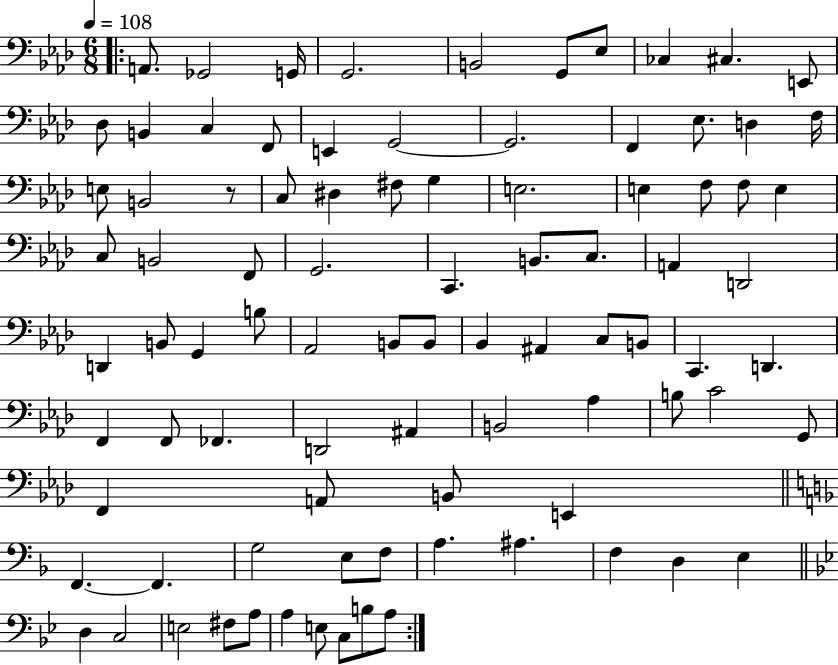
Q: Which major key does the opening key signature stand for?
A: Ab major